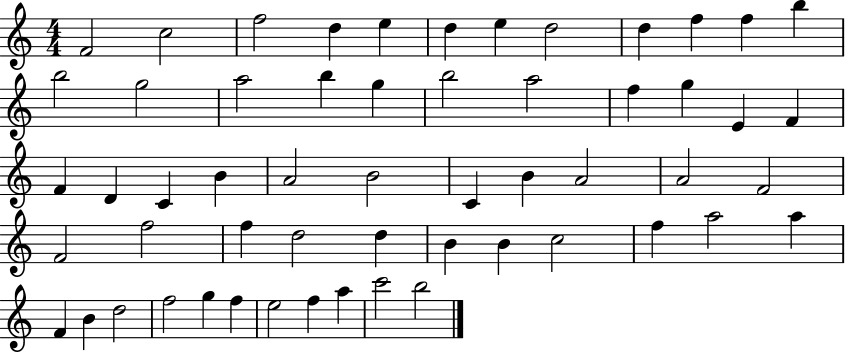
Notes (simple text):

F4/h C5/h F5/h D5/q E5/q D5/q E5/q D5/h D5/q F5/q F5/q B5/q B5/h G5/h A5/h B5/q G5/q B5/h A5/h F5/q G5/q E4/q F4/q F4/q D4/q C4/q B4/q A4/h B4/h C4/q B4/q A4/h A4/h F4/h F4/h F5/h F5/q D5/h D5/q B4/q B4/q C5/h F5/q A5/h A5/q F4/q B4/q D5/h F5/h G5/q F5/q E5/h F5/q A5/q C6/h B5/h